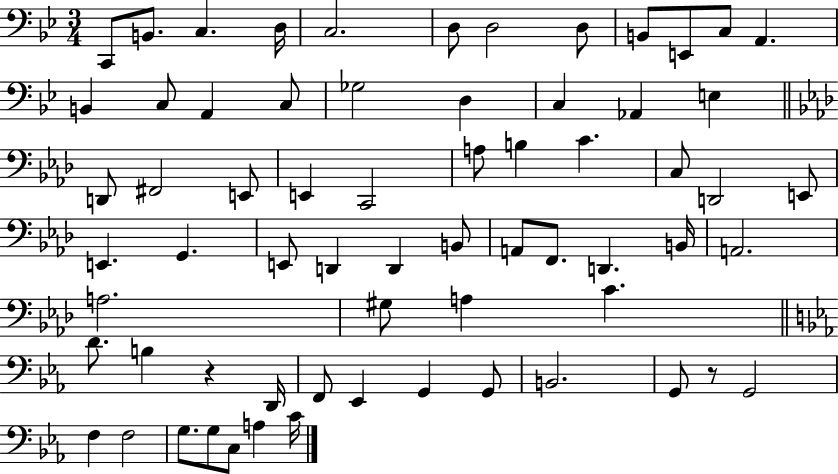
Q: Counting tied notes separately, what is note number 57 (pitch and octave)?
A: G2